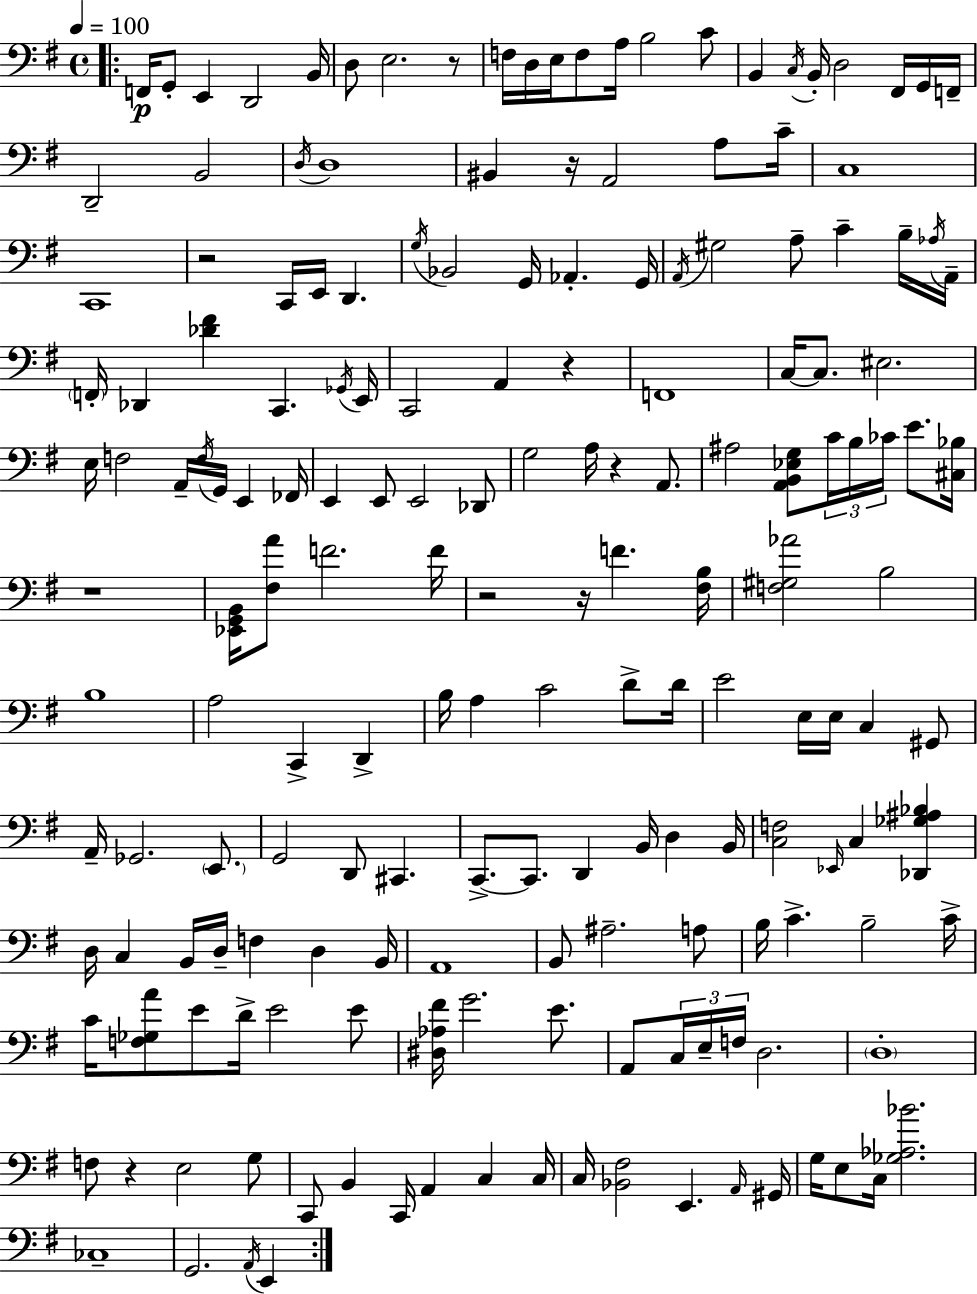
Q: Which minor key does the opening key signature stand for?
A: E minor